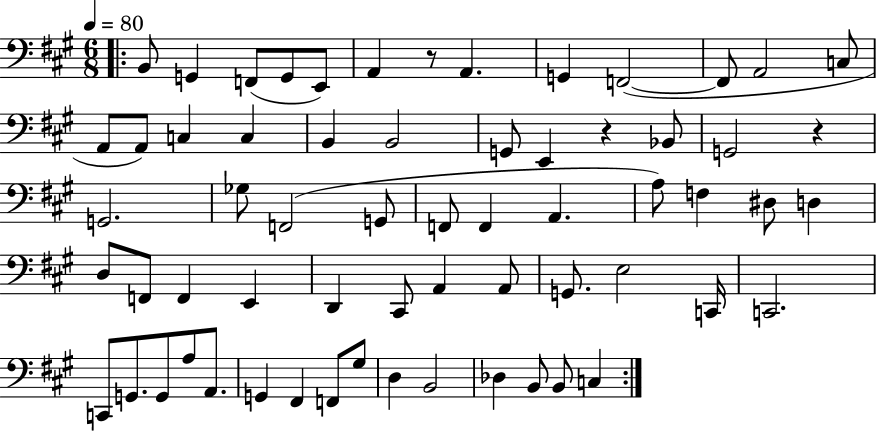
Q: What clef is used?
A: bass